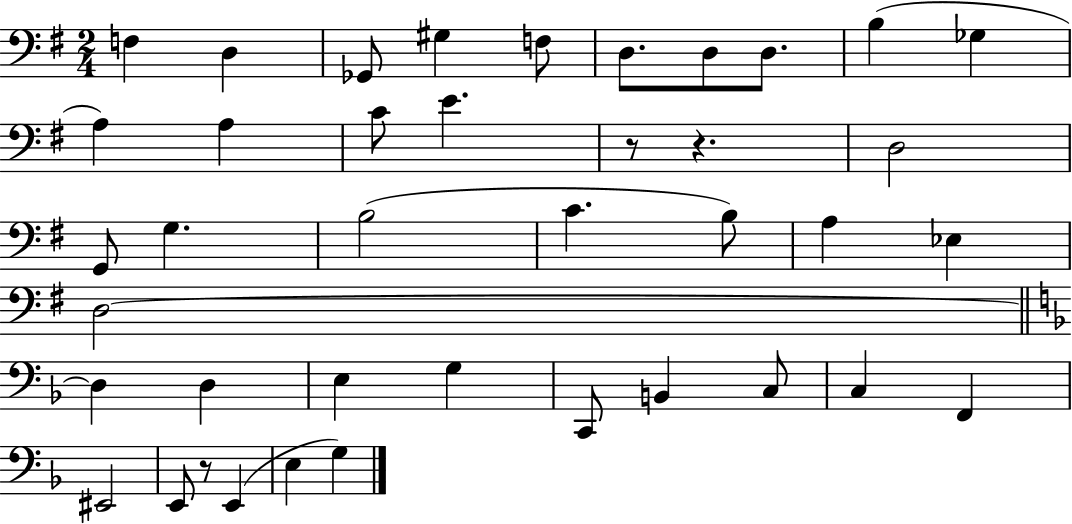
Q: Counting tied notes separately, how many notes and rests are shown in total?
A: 40